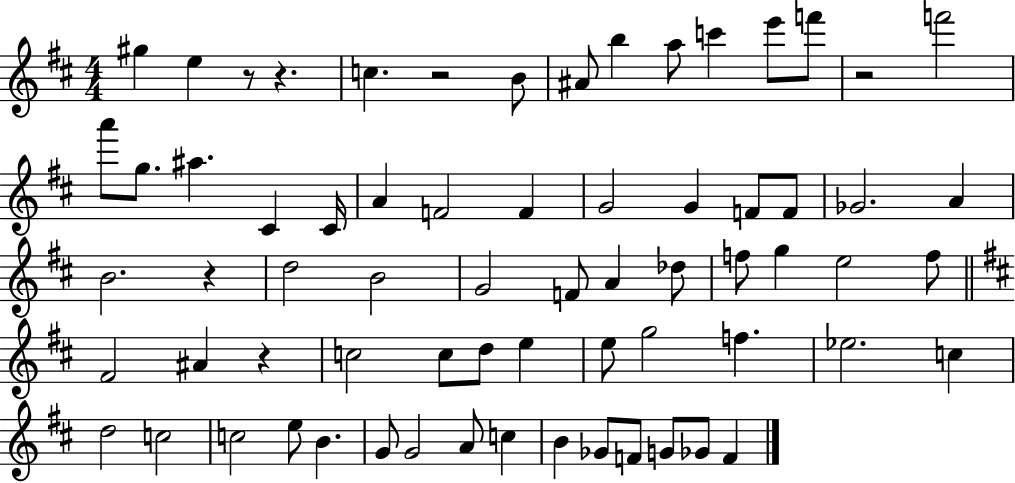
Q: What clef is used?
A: treble